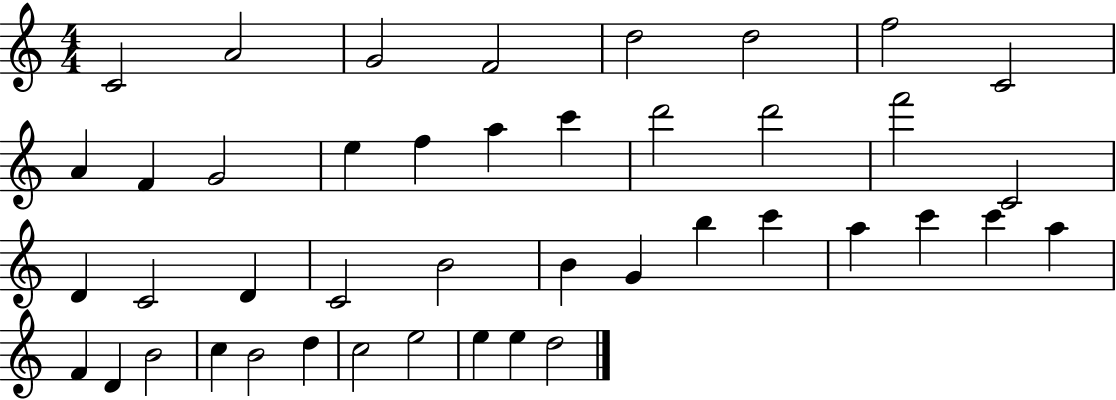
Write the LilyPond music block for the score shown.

{
  \clef treble
  \numericTimeSignature
  \time 4/4
  \key c \major
  c'2 a'2 | g'2 f'2 | d''2 d''2 | f''2 c'2 | \break a'4 f'4 g'2 | e''4 f''4 a''4 c'''4 | d'''2 d'''2 | f'''2 c'2 | \break d'4 c'2 d'4 | c'2 b'2 | b'4 g'4 b''4 c'''4 | a''4 c'''4 c'''4 a''4 | \break f'4 d'4 b'2 | c''4 b'2 d''4 | c''2 e''2 | e''4 e''4 d''2 | \break \bar "|."
}